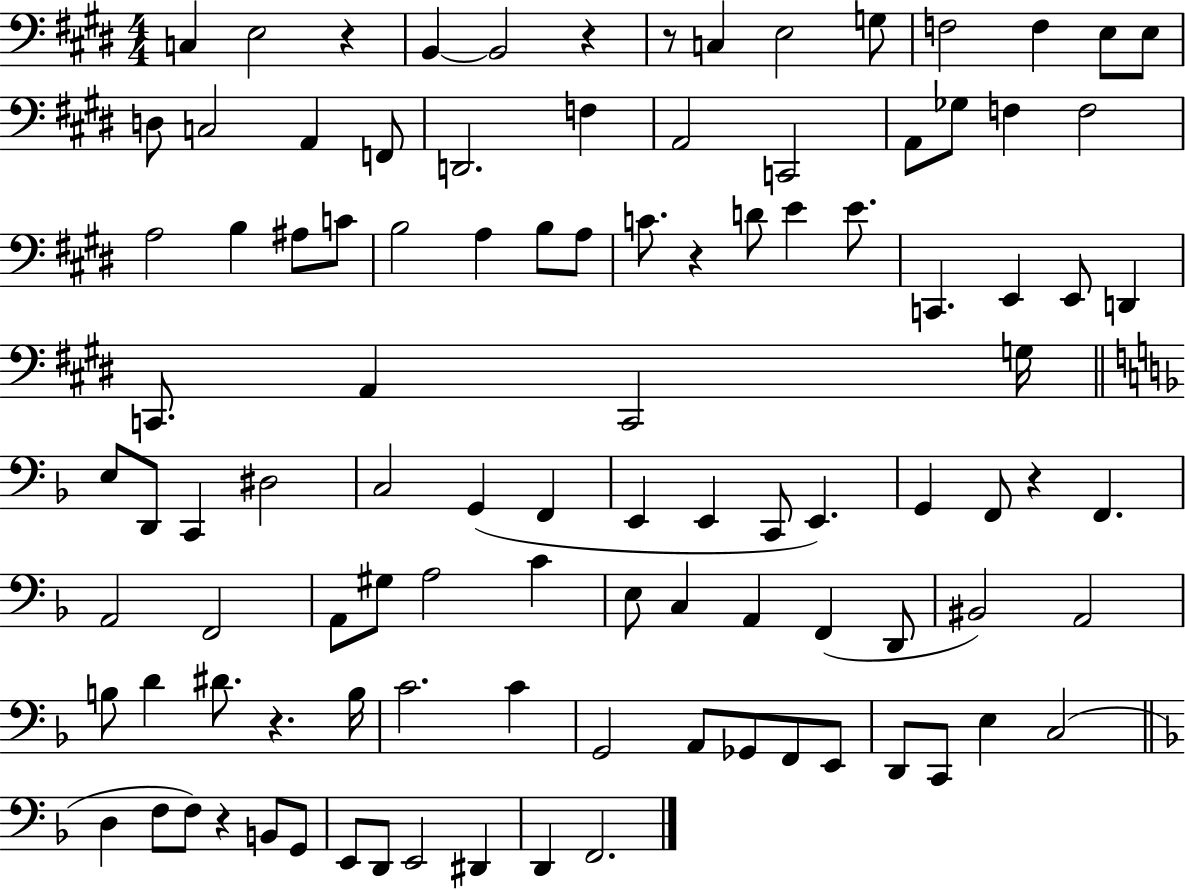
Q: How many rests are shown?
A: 7